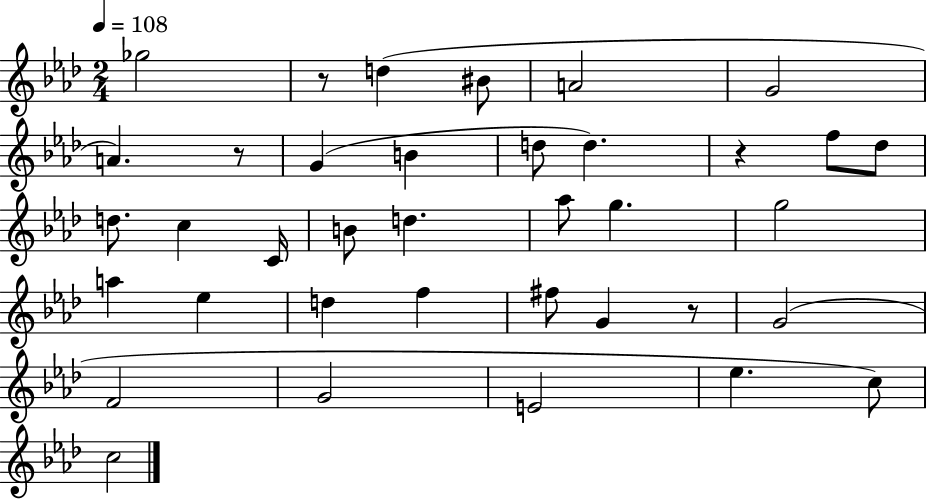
{
  \clef treble
  \numericTimeSignature
  \time 2/4
  \key aes \major
  \tempo 4 = 108
  ges''2 | r8 d''4( bis'8 | a'2 | g'2 | \break a'4.) r8 | g'4( b'4 | d''8 d''4.) | r4 f''8 des''8 | \break d''8. c''4 c'16 | b'8 d''4. | aes''8 g''4. | g''2 | \break a''4 ees''4 | d''4 f''4 | fis''8 g'4 r8 | g'2( | \break f'2 | g'2 | e'2 | ees''4. c''8) | \break c''2 | \bar "|."
}